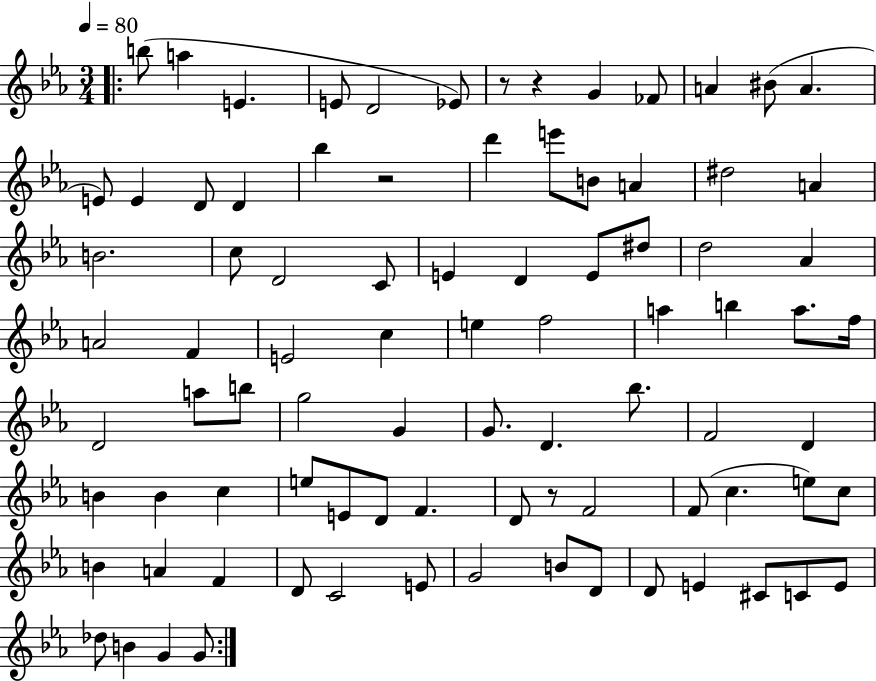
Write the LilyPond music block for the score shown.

{
  \clef treble
  \numericTimeSignature
  \time 3/4
  \key ees \major
  \tempo 4 = 80
  \repeat volta 2 { \bar ".|:" b''8( a''4 e'4. | e'8 d'2 ees'8) | r8 r4 g'4 fes'8 | a'4 bis'8( a'4. | \break e'8) e'4 d'8 d'4 | bes''4 r2 | d'''4 e'''8 b'8 a'4 | dis''2 a'4 | \break b'2. | c''8 d'2 c'8 | e'4 d'4 e'8 dis''8 | d''2 aes'4 | \break a'2 f'4 | e'2 c''4 | e''4 f''2 | a''4 b''4 a''8. f''16 | \break d'2 a''8 b''8 | g''2 g'4 | g'8. d'4. bes''8. | f'2 d'4 | \break b'4 b'4 c''4 | e''8 e'8 d'8 f'4. | d'8 r8 f'2 | f'8( c''4. e''8) c''8 | \break b'4 a'4 f'4 | d'8 c'2 e'8 | g'2 b'8 d'8 | d'8 e'4 cis'8 c'8 e'8 | \break des''8 b'4 g'4 g'8 | }
}